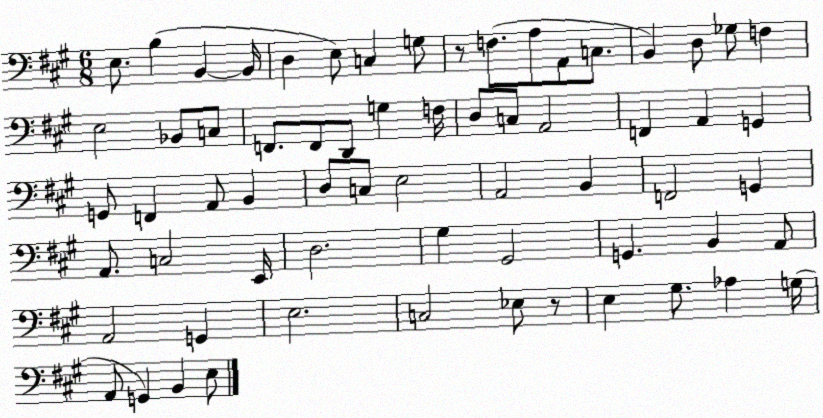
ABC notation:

X:1
T:
M:6/8
L:1/8
K:A clef=bass
E,3/2 (B,2 B,,2- B,,/2 | D,2 E,) =C,2 =G, | z (=F,3/2 A, A,, =C,3/2 | B,,2) D, _G, =F,2 |
E,4 _B,, =C, | =F,,3/2 =F,, D,, =G,2 =F,/2 | D, =C, A,,4 | =F,,2 A,,2 =G,,2 |
=G,, =F,,2 A,, B,,2 | D, =C, E,4 | A,,4 B,,2 | =F,,4 =G,,2 |
A,,3/2 =C,4 E,,/2 | D,6 | G,2 G,,4 | =G,,3 B,,2 A,, |
A,,4 =G,,2 | E,6 | =C,4 _E, z | E,2 G,3/2 _A,2 (=G,/2 |
A,, =G,,2) B,,2 E, |]